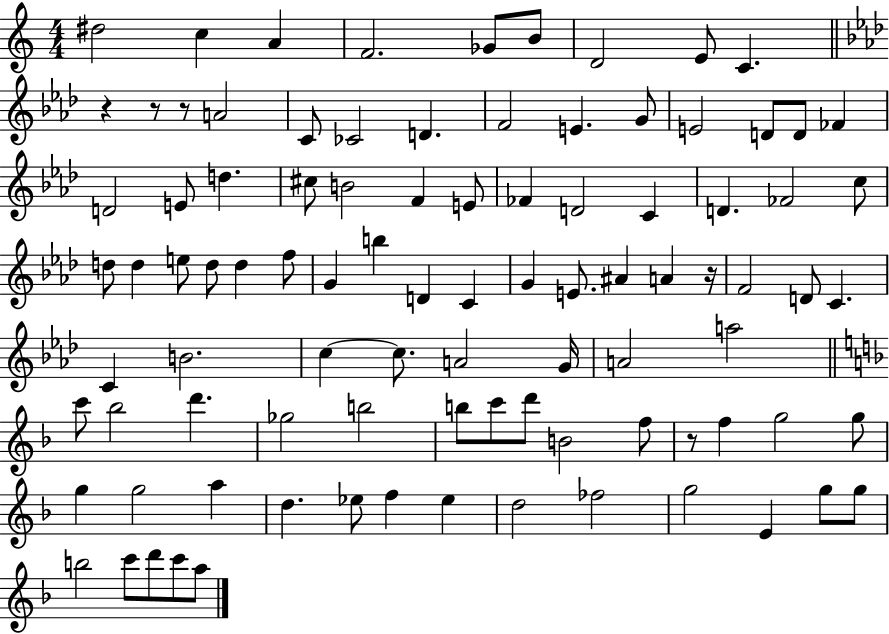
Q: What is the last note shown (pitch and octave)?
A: A5